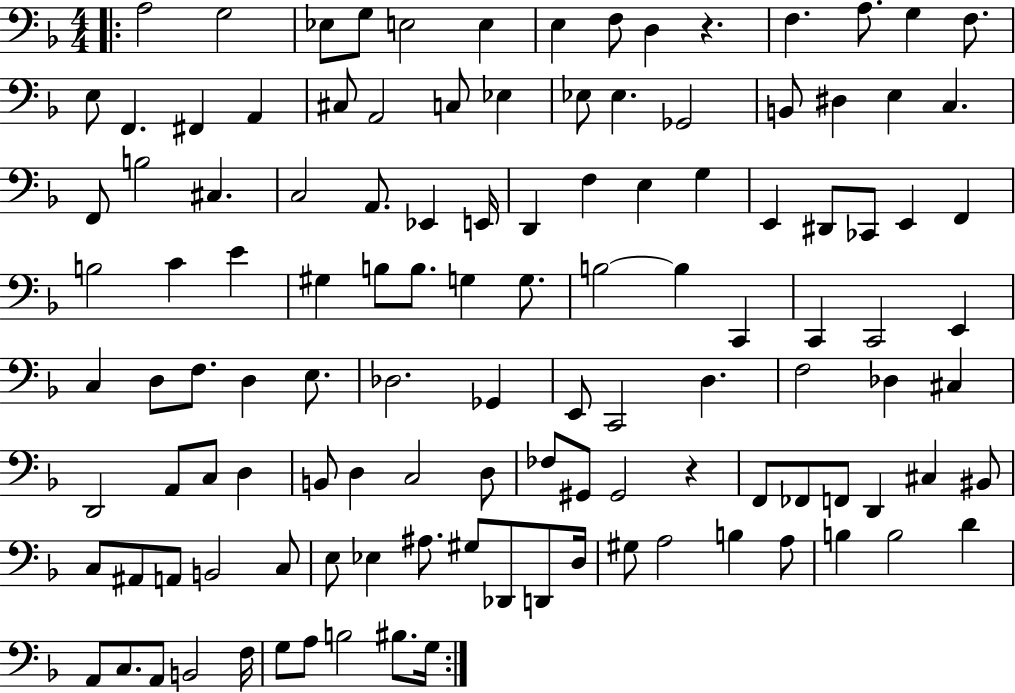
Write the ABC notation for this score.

X:1
T:
M:4/4
L:1/8
K:F clef=bass
|: A,4 G,4 | _E, G, =E,4 =E,2 | E,2 F, D,2 z3 | F,3 A,3/2 G,2 F,3/2 |
E, F,,3 ^F,,2 A,,2 | ^C, A,,4 =C, _E,2 | _E, _E,3 _G,,4 | =B,, ^D,2 E,2 C,3 |
F,, =B,4 ^C,3 | C,4 A,,3/2 _E,,2 =E,,/2 | D,,2 F,2 E,2 G,2 | E,,2 ^D,, _C,, E,,2 F,,2 |
=B,4 C2 E2 | ^G,2 =B, =B,3/2 =G,2 =G,3/2 | =B,4- =B,2 C,,2 | C,,2 C,,4 E,,2 |
C,2 D, F,3/2 D,2 E,3/2 | _D,6 _G,,2 | E,, C,,4 D,3 | F,4 _D,2 ^C,2 |
D,,4 A,, C, D,2 | =B,, D,2 C,4 D, | _F, ^G,, ^G,,4 z2 | F,, _F,, =F,, D,,2 ^C,2 ^B,, |
C, ^A,, =A,, =B,,4 C, | E, _E,2 ^A,3/2 ^G, _D,, =D,, =D,/2 | ^G, A,4 =B,2 A, | =B,2 =B,4 D2 |
A,, C,3/2 A,, =B,,4 F,/2 | G, A, =B,4 ^B,3/2 G,/2 :|